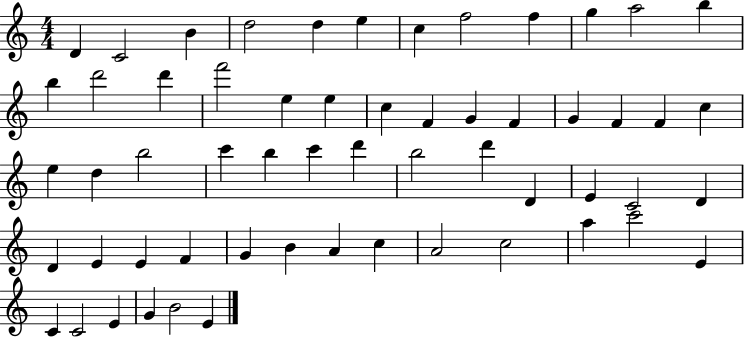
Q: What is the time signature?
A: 4/4